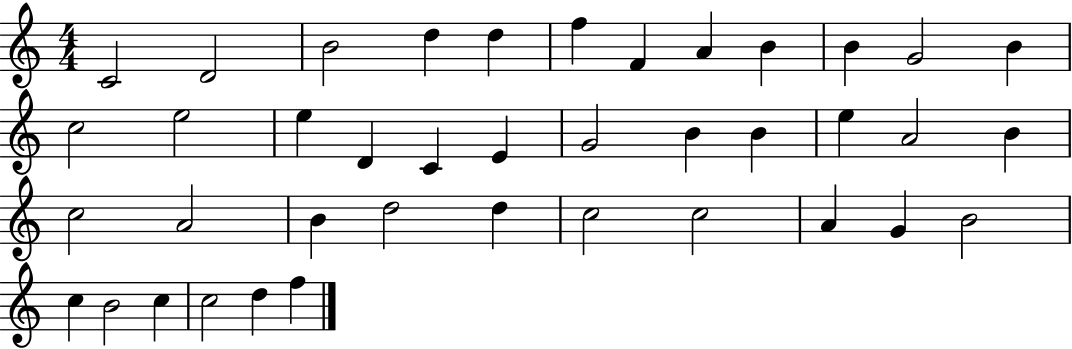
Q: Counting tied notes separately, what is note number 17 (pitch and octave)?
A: C4